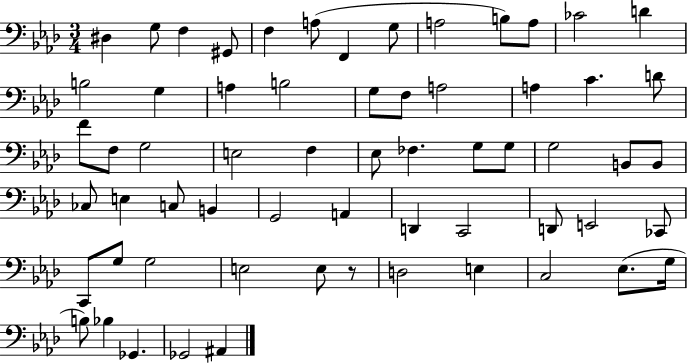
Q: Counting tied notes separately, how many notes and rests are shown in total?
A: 62